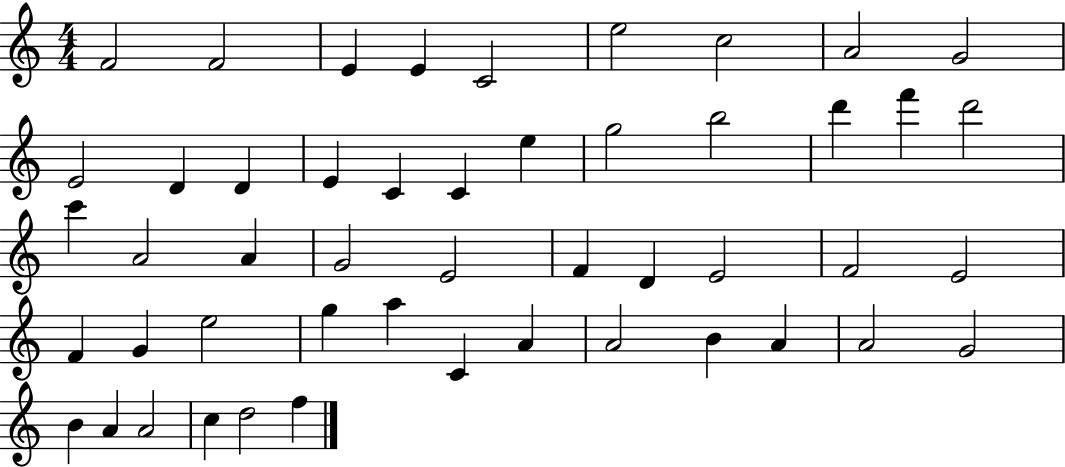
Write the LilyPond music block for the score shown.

{
  \clef treble
  \numericTimeSignature
  \time 4/4
  \key c \major
  f'2 f'2 | e'4 e'4 c'2 | e''2 c''2 | a'2 g'2 | \break e'2 d'4 d'4 | e'4 c'4 c'4 e''4 | g''2 b''2 | d'''4 f'''4 d'''2 | \break c'''4 a'2 a'4 | g'2 e'2 | f'4 d'4 e'2 | f'2 e'2 | \break f'4 g'4 e''2 | g''4 a''4 c'4 a'4 | a'2 b'4 a'4 | a'2 g'2 | \break b'4 a'4 a'2 | c''4 d''2 f''4 | \bar "|."
}